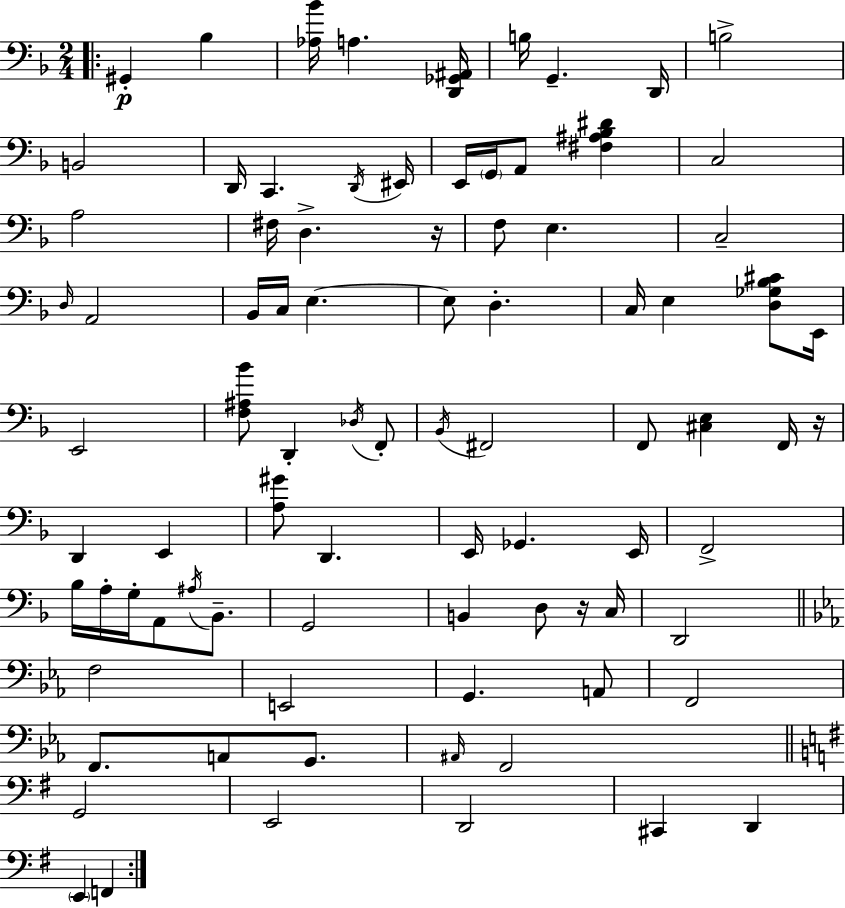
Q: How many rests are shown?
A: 3